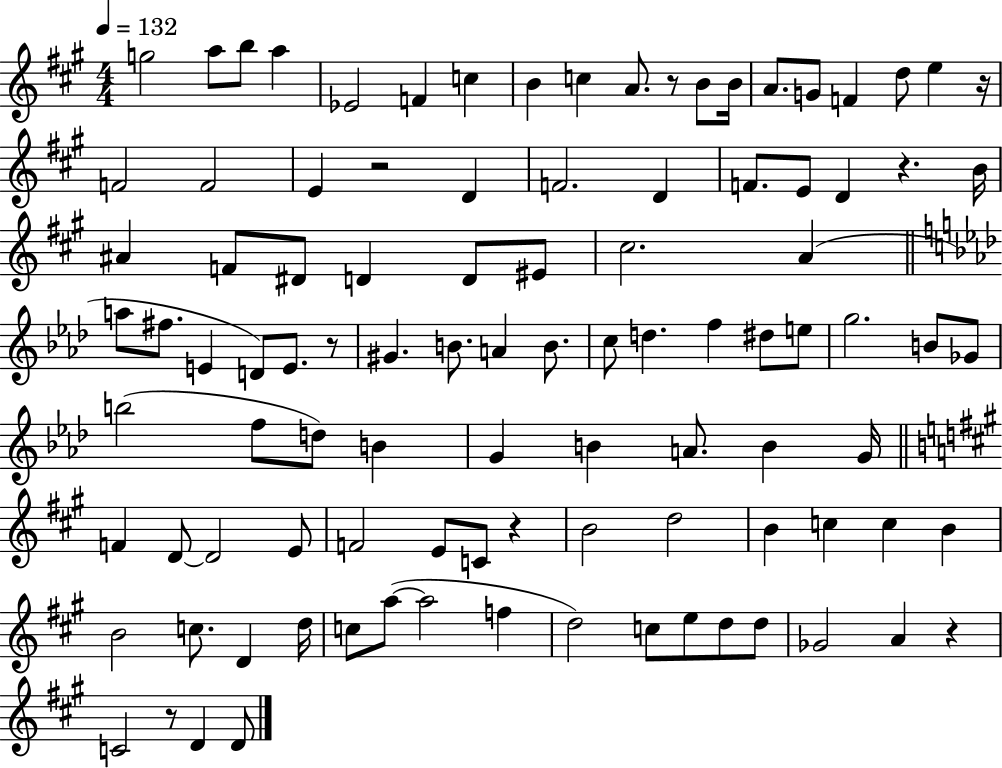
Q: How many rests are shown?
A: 8